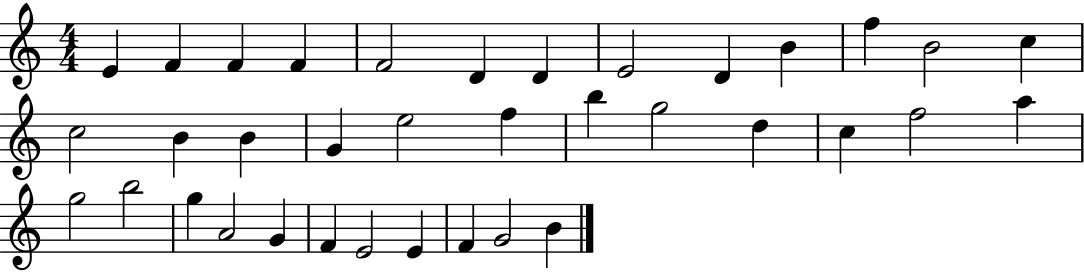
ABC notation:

X:1
T:
M:4/4
L:1/8
K:C
E2 F2 F2 F2 | F4 D2 D2 | E4 D2 B2 | f2 B4 c2 |
c4 B2 B2 | G2 e4 f2 | b2 g4 d2 | c2 f4 a2 |
g4 b4 | g2 A4 G2 | F2 E4 E2 | F2 G4 B2 |]